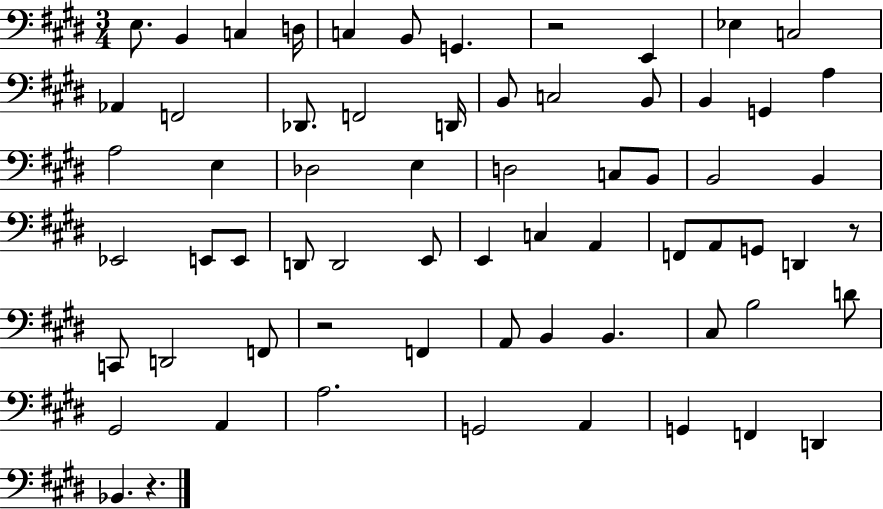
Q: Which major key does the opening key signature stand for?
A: E major